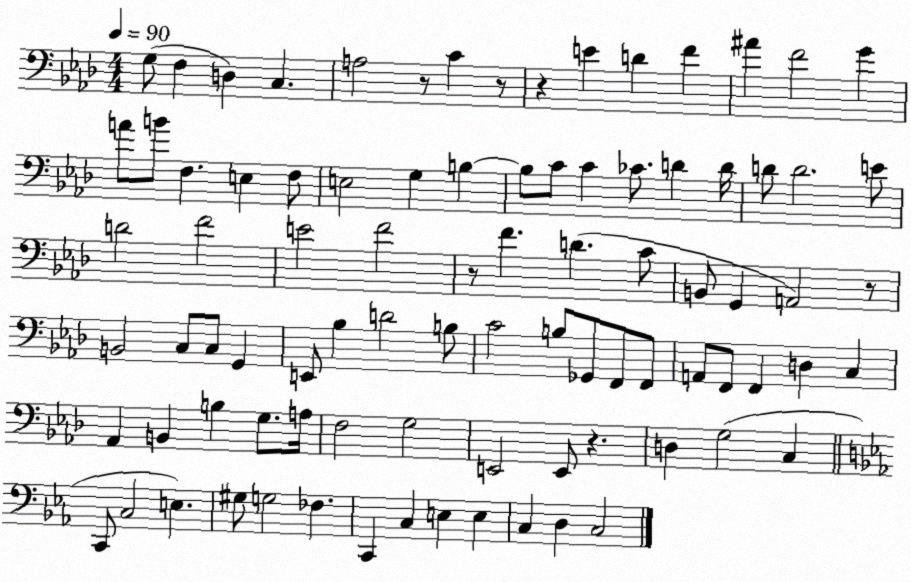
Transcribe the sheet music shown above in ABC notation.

X:1
T:
M:4/4
L:1/8
Q:1/4=90
K:Ab clef=bass
(G, F,2 =D,2) C,3 | =A,4 z C2 z | z2 =E2 =D2 F2 | ^A2 F4 G2 |
=A =B F,3 =E,2 F, | =E,4 G,2 =B,2- | =B, C C2 _C3/2 =D2 =D/2 | =D =D6 =E |
=D4 F4 | =E4 F4 | z F3 (=D3 C | =B,, G,,2 =A,,4) z |
=B,,4 C, C, G,,2 | =E,, B,2 =D4 =B, | C4 =B, _G,, F,, F,, | =A,, F,, F,,2 =D,2 C,2 |
A,,2 =B,,2 =B,2 G,3/2 =A,/2 | F,4 G,4 | =E,,4 =E,, z3 | =D,2 (G,4 C,2 ||
K:Eb clef=bass
C,, C,4 =E,3) | ^G, =G,4 _F,3 | C,,2 C,2 =E,2 =E,2 | C,2 D,2 C,4 |]